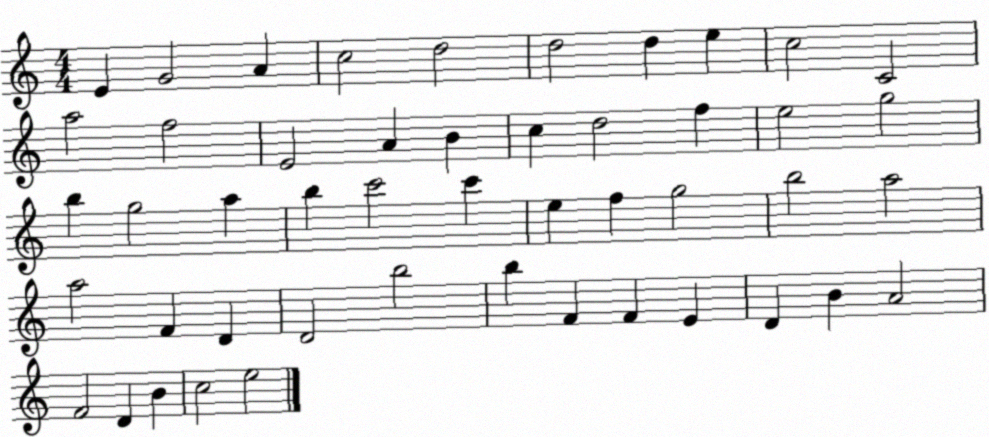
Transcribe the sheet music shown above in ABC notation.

X:1
T:
M:4/4
L:1/8
K:C
E2 G4 A2 | c4 d4 | d4 d2 e2 | c4 C4 |
a4 f4 | E4 A2 B2 | c2 d4 f2 | e4 g4 |
b2 g4 a2 | b2 c'4 c'2 | e2 f2 g4 | b4 a4 |
a4 F2 D2 | D4 b4 | b2 F2 F2 E2 | D2 B2 A4 |
F4 D2 B2 | c4 e4 |]